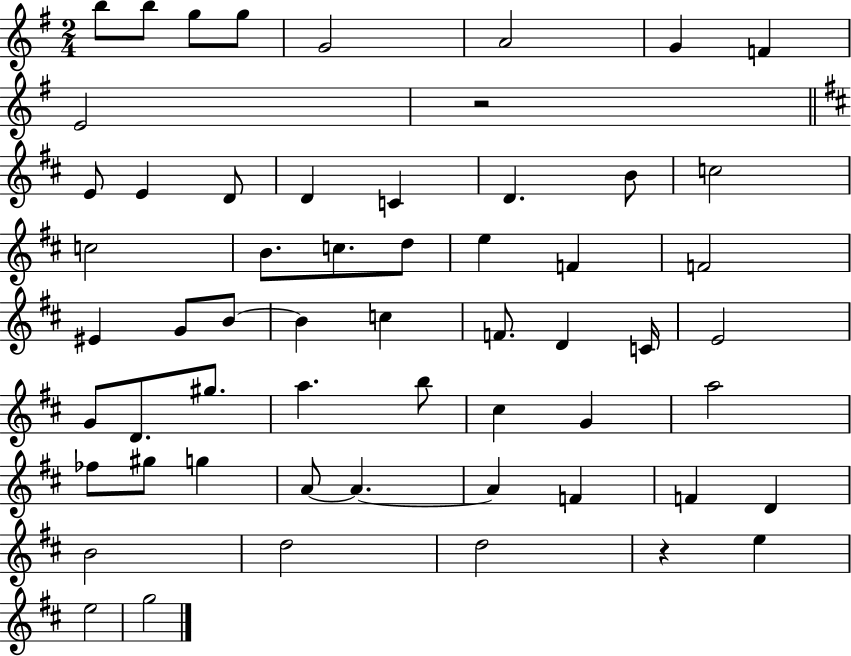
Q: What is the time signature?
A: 2/4